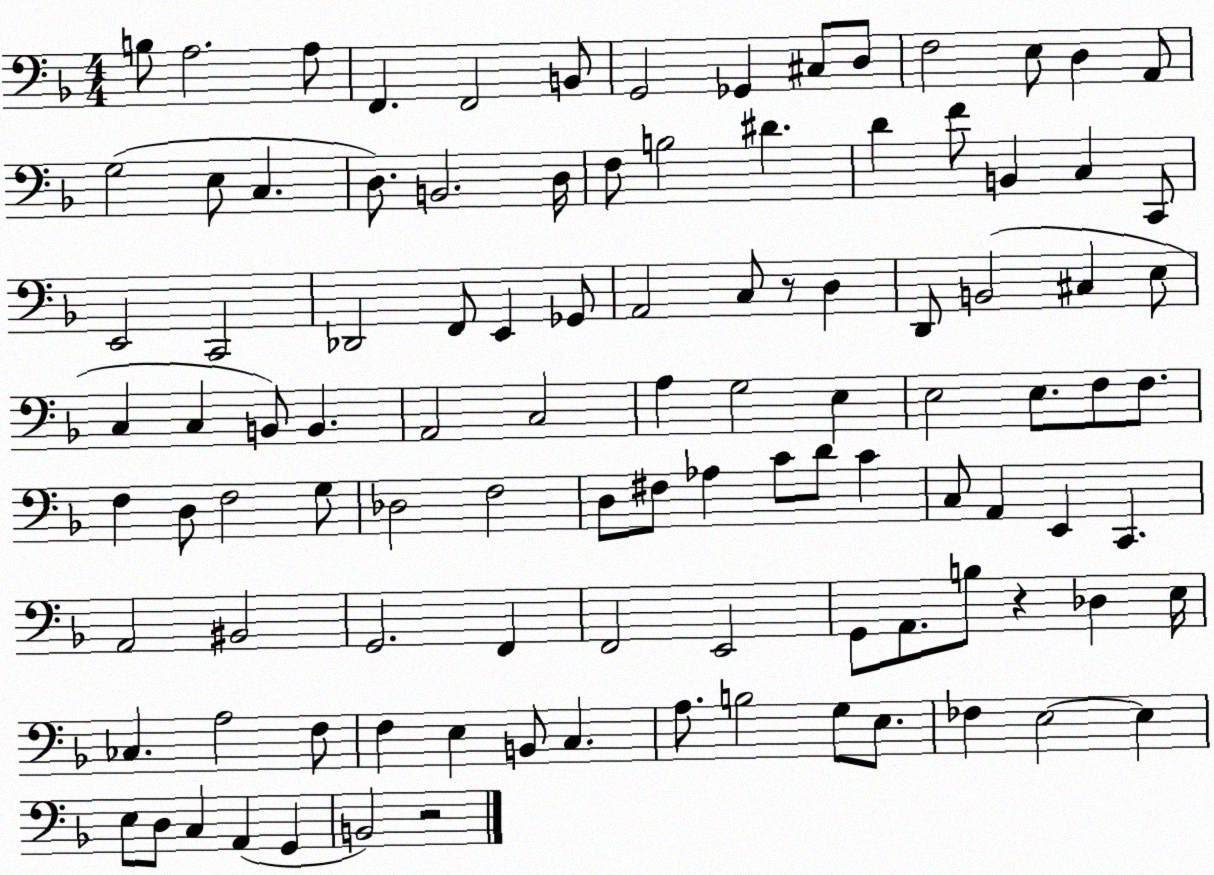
X:1
T:
M:4/4
L:1/8
K:F clef=bass
=B, A,6 A, | F,,3 F,,4 =B,, | G,,4 _G,,2 ^C, D, | F,4 E, D,2 A,, |
(G,4 E, C,3 | D,3/2) =B,,6 D,/2 | F, =B,4 ^D3 | D2 F =B,,2 C,2 C,, |
E,,4 C,,4 | _D,,4 F,, E,,2 _G,, | A,,4 C, z D,2 | D,, (=B,,4 ^C,2 E, |
C,2 C,2 =B,,) =B,,3 | A,,4 C,4 | A,2 G,4 E,2 | E,4 E,3/2 F, F,3/2 |
F,2 D, F,4 G, | _D,4 F,4 | D, ^F, _A,2 C D C2 | C, A,,2 E,,2 C,,3 |
A,,4 ^B,,4 | G,,6 F,,2 | F,,4 E,,4 | G,, A,,3/2 =B, z2 _D,2 E,/2 |
_C,3 A,4 F, | F,2 E,2 =B,, C,3 | A,3/2 =B,4 G, E,3/2 | _F,2 E,4- E,2 |
E, D, C,2 (A,,2 G,,2 | =B,,4) z4 |]